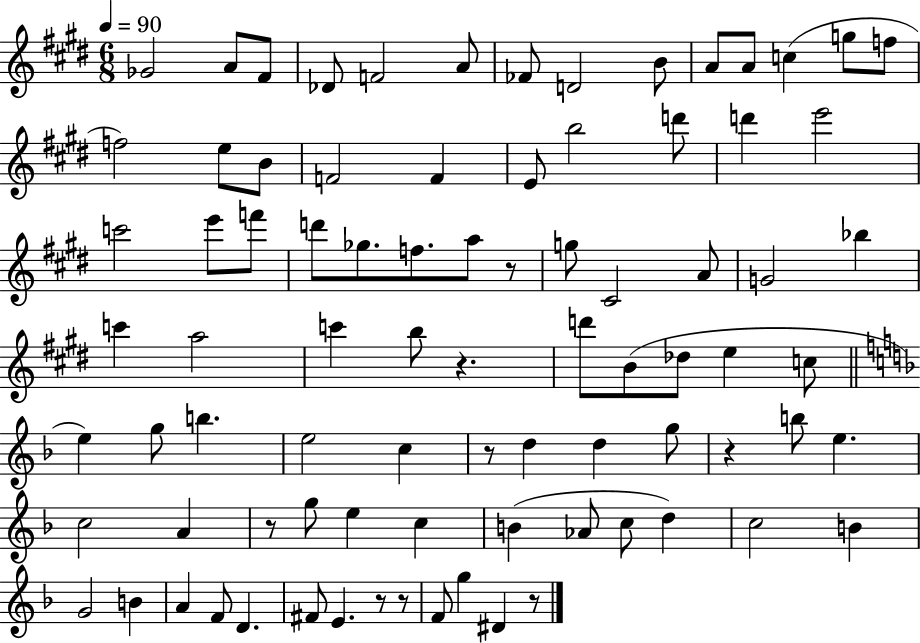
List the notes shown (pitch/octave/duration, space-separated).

Gb4/h A4/e F#4/e Db4/e F4/h A4/e Fb4/e D4/h B4/e A4/e A4/e C5/q G5/e F5/e F5/h E5/e B4/e F4/h F4/q E4/e B5/h D6/e D6/q E6/h C6/h E6/e F6/e D6/e Gb5/e. F5/e. A5/e R/e G5/e C#4/h A4/e G4/h Bb5/q C6/q A5/h C6/q B5/e R/q. D6/e B4/e Db5/e E5/q C5/e E5/q G5/e B5/q. E5/h C5/q R/e D5/q D5/q G5/e R/q B5/e E5/q. C5/h A4/q R/e G5/e E5/q C5/q B4/q Ab4/e C5/e D5/q C5/h B4/q G4/h B4/q A4/q F4/e D4/q. F#4/e E4/q. R/e R/e F4/e G5/q D#4/q R/e